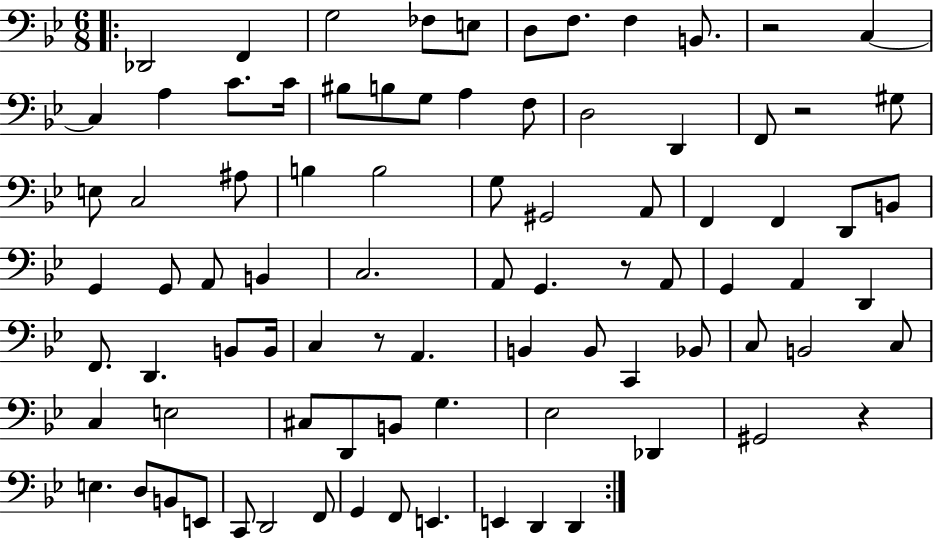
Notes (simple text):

Db2/h F2/q G3/h Fb3/e E3/e D3/e F3/e. F3/q B2/e. R/h C3/q C3/q A3/q C4/e. C4/s B#3/e B3/e G3/e A3/q F3/e D3/h D2/q F2/e R/h G#3/e E3/e C3/h A#3/e B3/q B3/h G3/e G#2/h A2/e F2/q F2/q D2/e B2/e G2/q G2/e A2/e B2/q C3/h. A2/e G2/q. R/e A2/e G2/q A2/q D2/q F2/e. D2/q. B2/e B2/s C3/q R/e A2/q. B2/q B2/e C2/q Bb2/e C3/e B2/h C3/e C3/q E3/h C#3/e D2/e B2/e G3/q. Eb3/h Db2/q G#2/h R/q E3/q. D3/e B2/e E2/e C2/e D2/h F2/e G2/q F2/e E2/q. E2/q D2/q D2/q